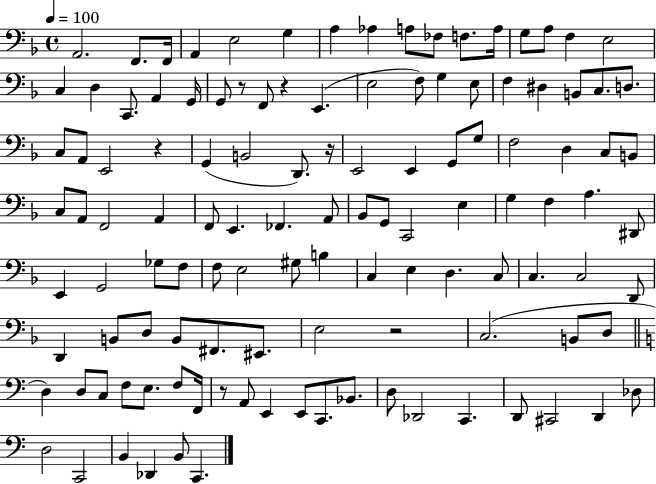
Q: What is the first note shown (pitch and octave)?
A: A2